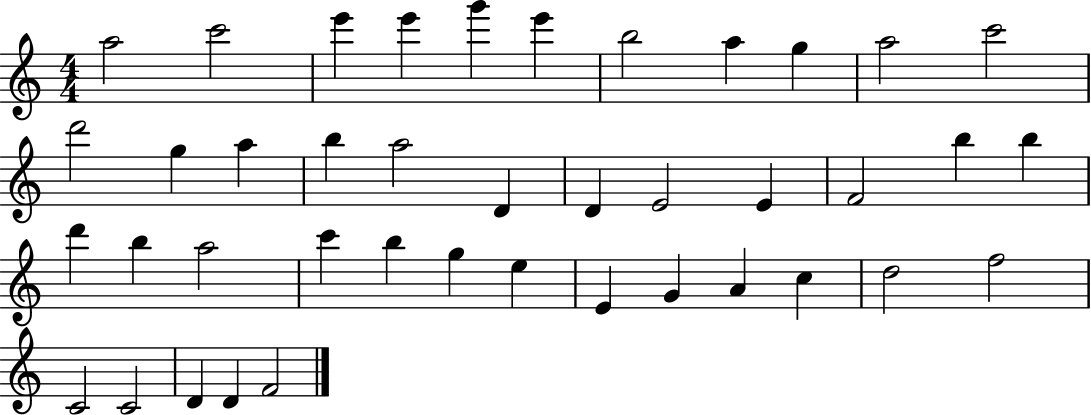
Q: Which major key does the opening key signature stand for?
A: C major